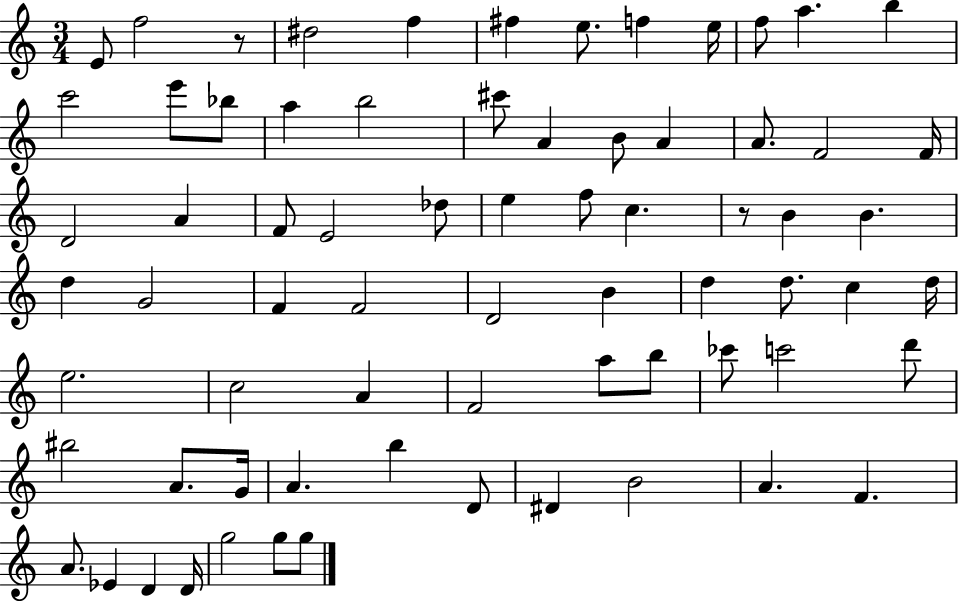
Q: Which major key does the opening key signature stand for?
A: C major